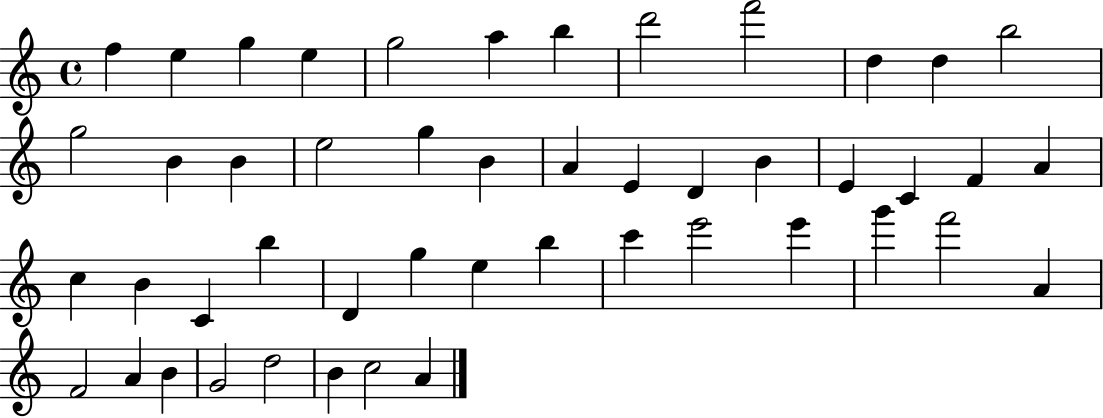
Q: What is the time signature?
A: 4/4